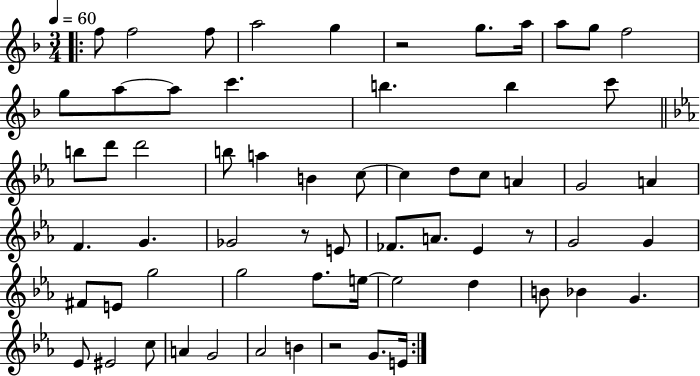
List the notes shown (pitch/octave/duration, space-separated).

F5/e F5/h F5/e A5/h G5/q R/h G5/e. A5/s A5/e G5/e F5/h G5/e A5/e A5/e C6/q. B5/q. B5/q C6/e B5/e D6/e D6/h B5/e A5/q B4/q C5/e C5/q D5/e C5/e A4/q G4/h A4/q F4/q. G4/q. Gb4/h R/e E4/e Fb4/e. A4/e. Eb4/q R/e G4/h G4/q F#4/e E4/e G5/h G5/h F5/e. E5/s E5/h D5/q B4/e Bb4/q G4/q. Eb4/e E#4/h C5/e A4/q G4/h Ab4/h B4/q R/h G4/e. E4/s